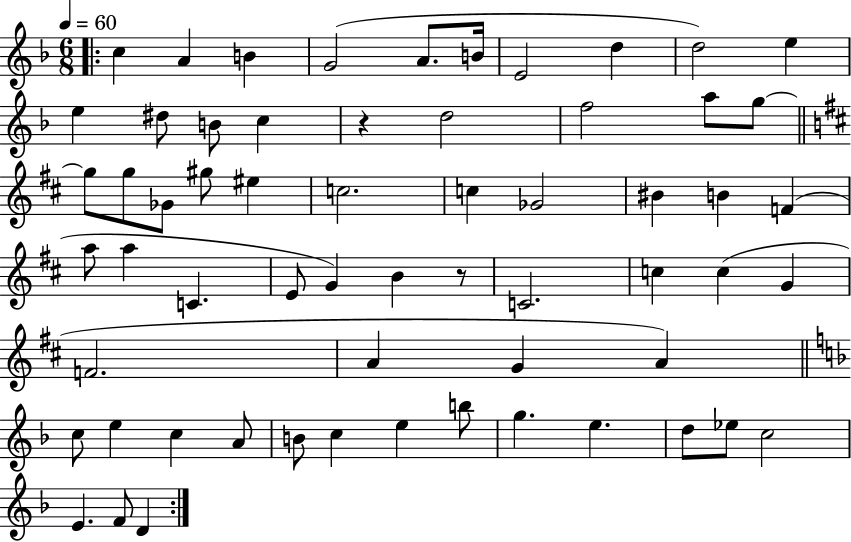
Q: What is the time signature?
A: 6/8